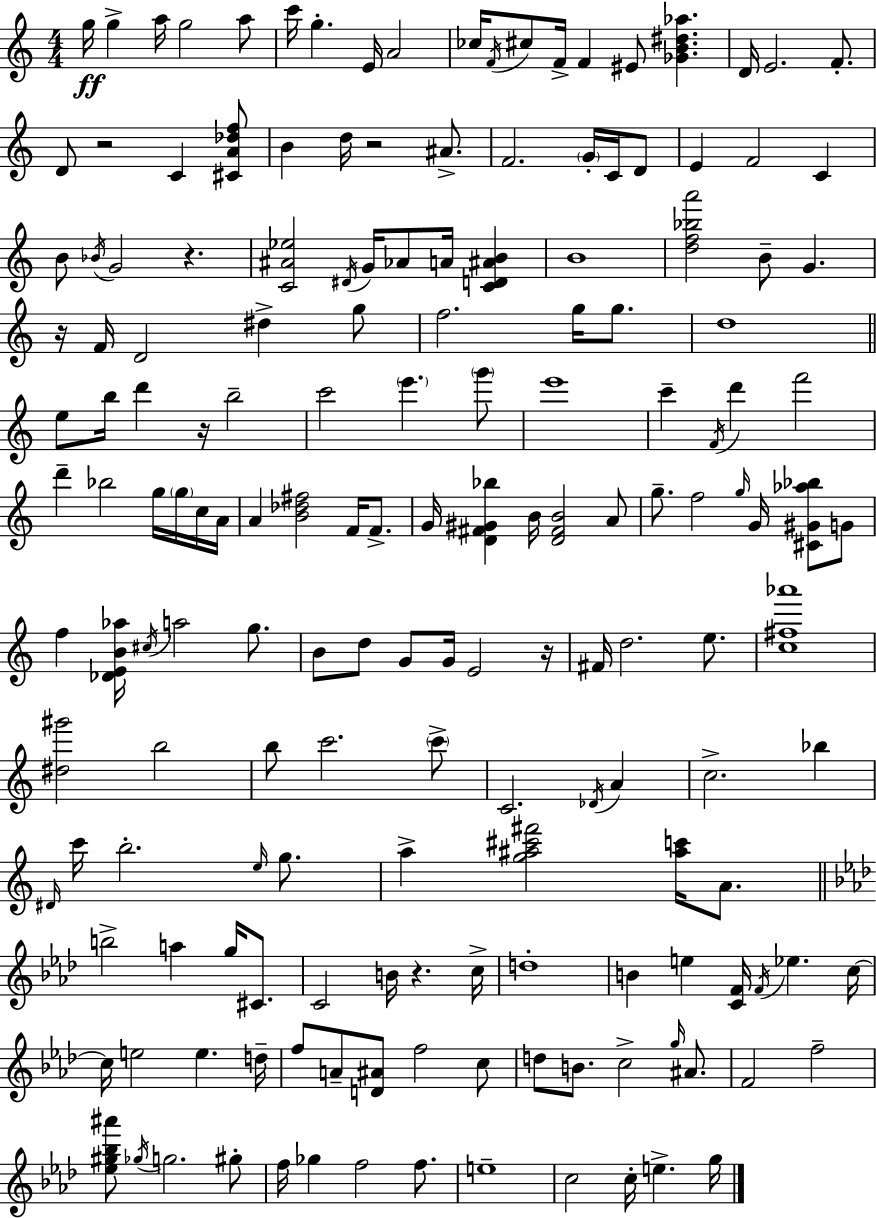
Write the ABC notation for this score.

X:1
T:
M:4/4
L:1/8
K:Am
!ff!g/2 !accent!g2 a/2 g4 a | c'/2 .g3 E/2 A4 | _c/2 {/F/2} ^c !accent!F/2 F2 ^E [_GB^d_a]3 | D/2 E6 .F3/2 |
D z4 C2 [^CA_df] | B2 d/2 z4 !accent!^A3/2 | F6 .G/2 C/2 D | E2 F4 C2 |
B {/_B/2} G4 z3 | [C^A_e]4 {/^D/2} G/2 _A =A/2 [C=D^AB]2 | B8 | [df_ba']4 !tenuto!=B G3 |
z/2 F/2 D4 !accent!^d2 g | f6 g/2 g3/2 | d8 ||
K:C
e b/2 d'2 z/2 !tenuto!b4 | c'4 e'3 g' | e'8 | !tenuto!c'2 {/F/2} d'2 f'4 |
!tenuto!d'2 _b4 g/2 g/2 c/2 A/2 | A2 [B_d^f]4 =F/2 !accent!=F3/2 | G/2 [D^F^G_b]2 =B/2 [D^F=B]4 A | !tenuto!g3/2 f4 {g/2} G/2 [^C^G_a_b] =G |
f2 [_DEB_a]/2 {/^c/2} =a4 g3/2 | B d G G/2 E4 z/2 | ^F/2 d6 e3/2 | [c^f_a']8 |
[^d^g']4 b4 | b c'6 !accent!c' | C6 {/_D/2} A2 | !accent!c6 _b2 |
{^D/2} c'/2 .b6 {e/2} g3/2 | !accent!a2 [g^a^c'^f']4 [^a=c']/2 =A3/2 ||
K:Ab
!accent!=b4 =a2 g/2 ^C3/2 | C4 =B/2 z3 !accent!c/2 | .=d8 | =B2 =e2 [CF]/2 {/F/2} _e3 c/2- |
c/2 =e4 =e3 !tenuto!=d/2 | f !tenuto!=A [=D^A] f4 c | =d =B3/2 !accent!c4 {g/2} ^A3/2 | F4 !tenuto!f4 |
[e^gb^a'] {/_g/2} =g6 .^g | f/2 _g2 f4 f3/2 | !tenuto!=e8 | c4 .c/2 !accent!=e3 g/2 |]